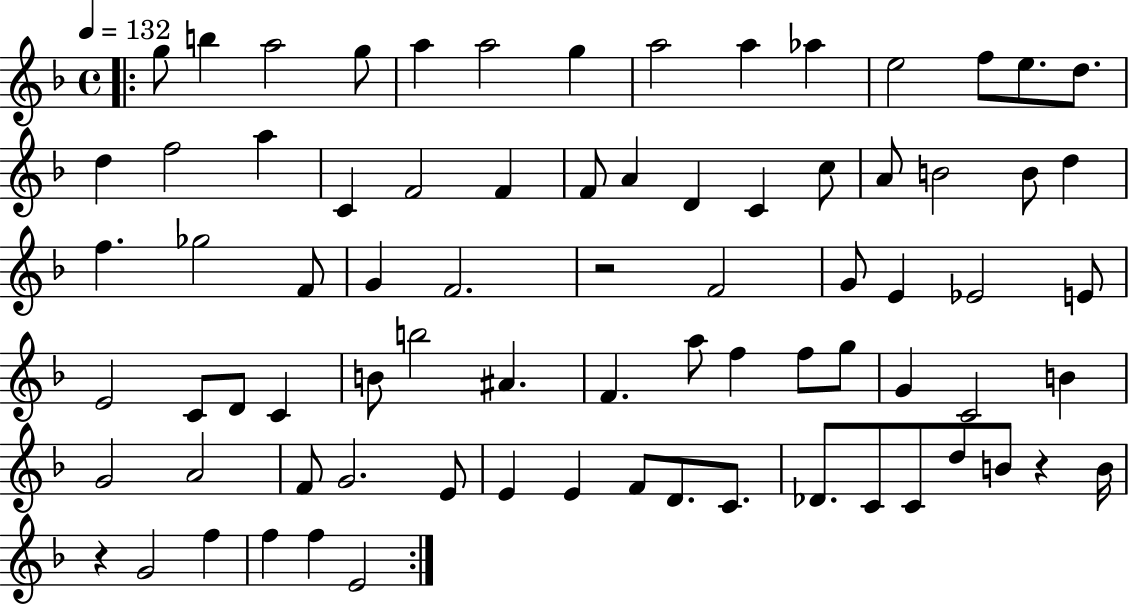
{
  \clef treble
  \time 4/4
  \defaultTimeSignature
  \key f \major
  \tempo 4 = 132
  \repeat volta 2 { \bar ".|:" g''8 b''4 a''2 g''8 | a''4 a''2 g''4 | a''2 a''4 aes''4 | e''2 f''8 e''8. d''8. | \break d''4 f''2 a''4 | c'4 f'2 f'4 | f'8 a'4 d'4 c'4 c''8 | a'8 b'2 b'8 d''4 | \break f''4. ges''2 f'8 | g'4 f'2. | r2 f'2 | g'8 e'4 ees'2 e'8 | \break e'2 c'8 d'8 c'4 | b'8 b''2 ais'4. | f'4. a''8 f''4 f''8 g''8 | g'4 c'2 b'4 | \break g'2 a'2 | f'8 g'2. e'8 | e'4 e'4 f'8 d'8. c'8. | des'8. c'8 c'8 d''8 b'8 r4 b'16 | \break r4 g'2 f''4 | f''4 f''4 e'2 | }
}